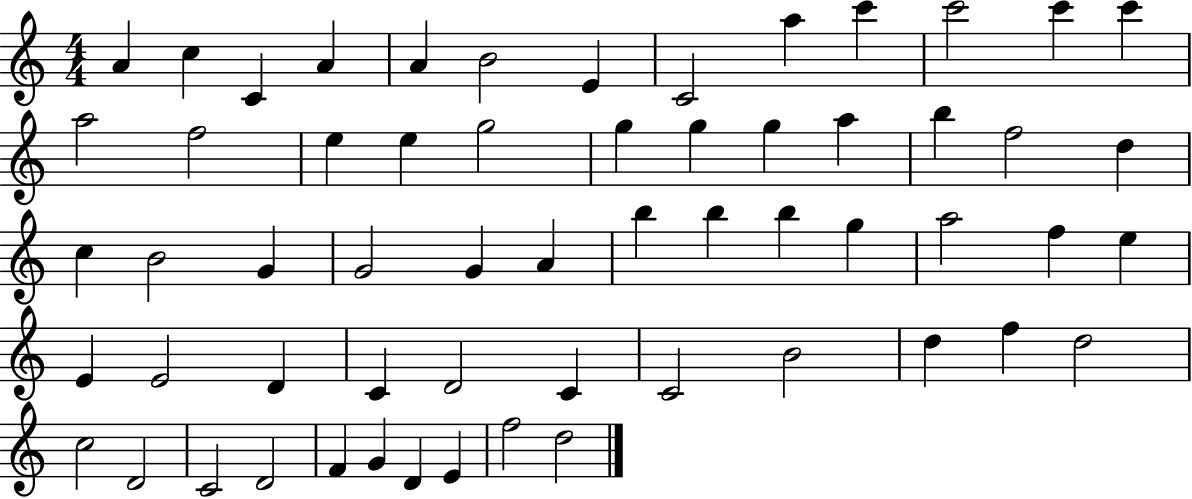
A4/q C5/q C4/q A4/q A4/q B4/h E4/q C4/h A5/q C6/q C6/h C6/q C6/q A5/h F5/h E5/q E5/q G5/h G5/q G5/q G5/q A5/q B5/q F5/h D5/q C5/q B4/h G4/q G4/h G4/q A4/q B5/q B5/q B5/q G5/q A5/h F5/q E5/q E4/q E4/h D4/q C4/q D4/h C4/q C4/h B4/h D5/q F5/q D5/h C5/h D4/h C4/h D4/h F4/q G4/q D4/q E4/q F5/h D5/h